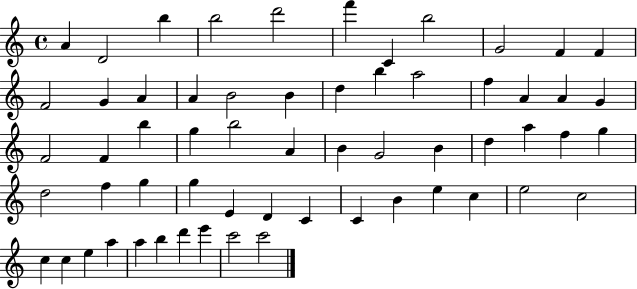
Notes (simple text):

A4/q D4/h B5/q B5/h D6/h F6/q C4/q B5/h G4/h F4/q F4/q F4/h G4/q A4/q A4/q B4/h B4/q D5/q B5/q A5/h F5/q A4/q A4/q G4/q F4/h F4/q B5/q G5/q B5/h A4/q B4/q G4/h B4/q D5/q A5/q F5/q G5/q D5/h F5/q G5/q G5/q E4/q D4/q C4/q C4/q B4/q E5/q C5/q E5/h C5/h C5/q C5/q E5/q A5/q A5/q B5/q D6/q E6/q C6/h C6/h